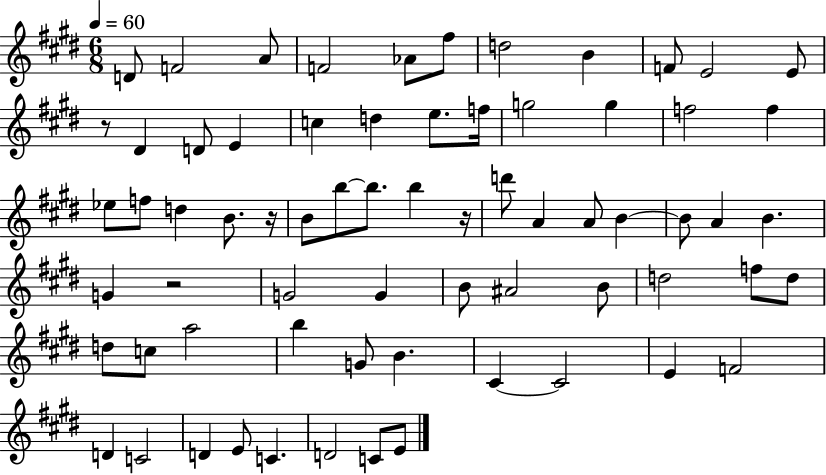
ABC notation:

X:1
T:
M:6/8
L:1/8
Q:1/4=60
K:E
=D =F4 A | =F4 _A ^f | =d4 B2 | =F E4 E |
z D2 =D E2 | =c2 =d2 e3/2 =f/2 | =g4 =g2 | =f4 =f2 |
_e =f =d2 B3/2 z/2 | B b- b3/2 b2 z/2 | =d' A2 A B2- | B A2 B3 |
=G2 z4 | =G4 =G2 | B ^A4 B | =d4 =f =d |
=d =c a4 | b2 =G B3 | C2- C4 | E2 =F4 |
=D2 =C4 | =D2 E =C3 | =D4 =C E |]